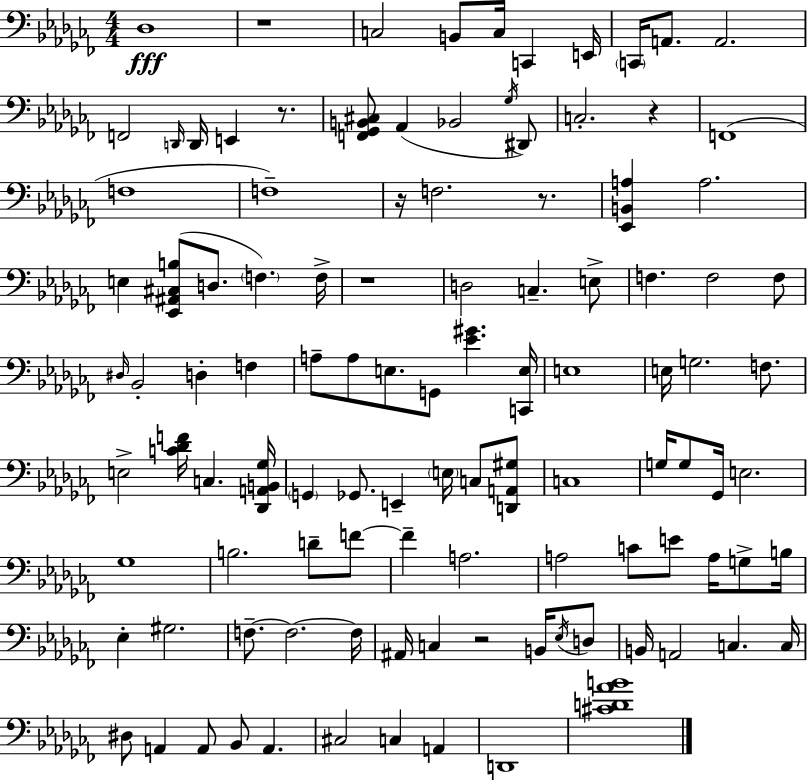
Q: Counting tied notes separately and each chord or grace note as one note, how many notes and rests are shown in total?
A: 108